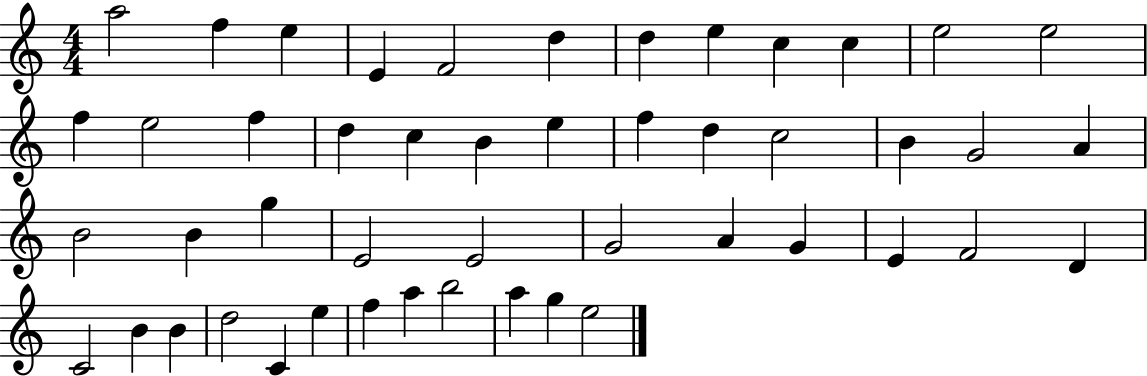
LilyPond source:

{
  \clef treble
  \numericTimeSignature
  \time 4/4
  \key c \major
  a''2 f''4 e''4 | e'4 f'2 d''4 | d''4 e''4 c''4 c''4 | e''2 e''2 | \break f''4 e''2 f''4 | d''4 c''4 b'4 e''4 | f''4 d''4 c''2 | b'4 g'2 a'4 | \break b'2 b'4 g''4 | e'2 e'2 | g'2 a'4 g'4 | e'4 f'2 d'4 | \break c'2 b'4 b'4 | d''2 c'4 e''4 | f''4 a''4 b''2 | a''4 g''4 e''2 | \break \bar "|."
}